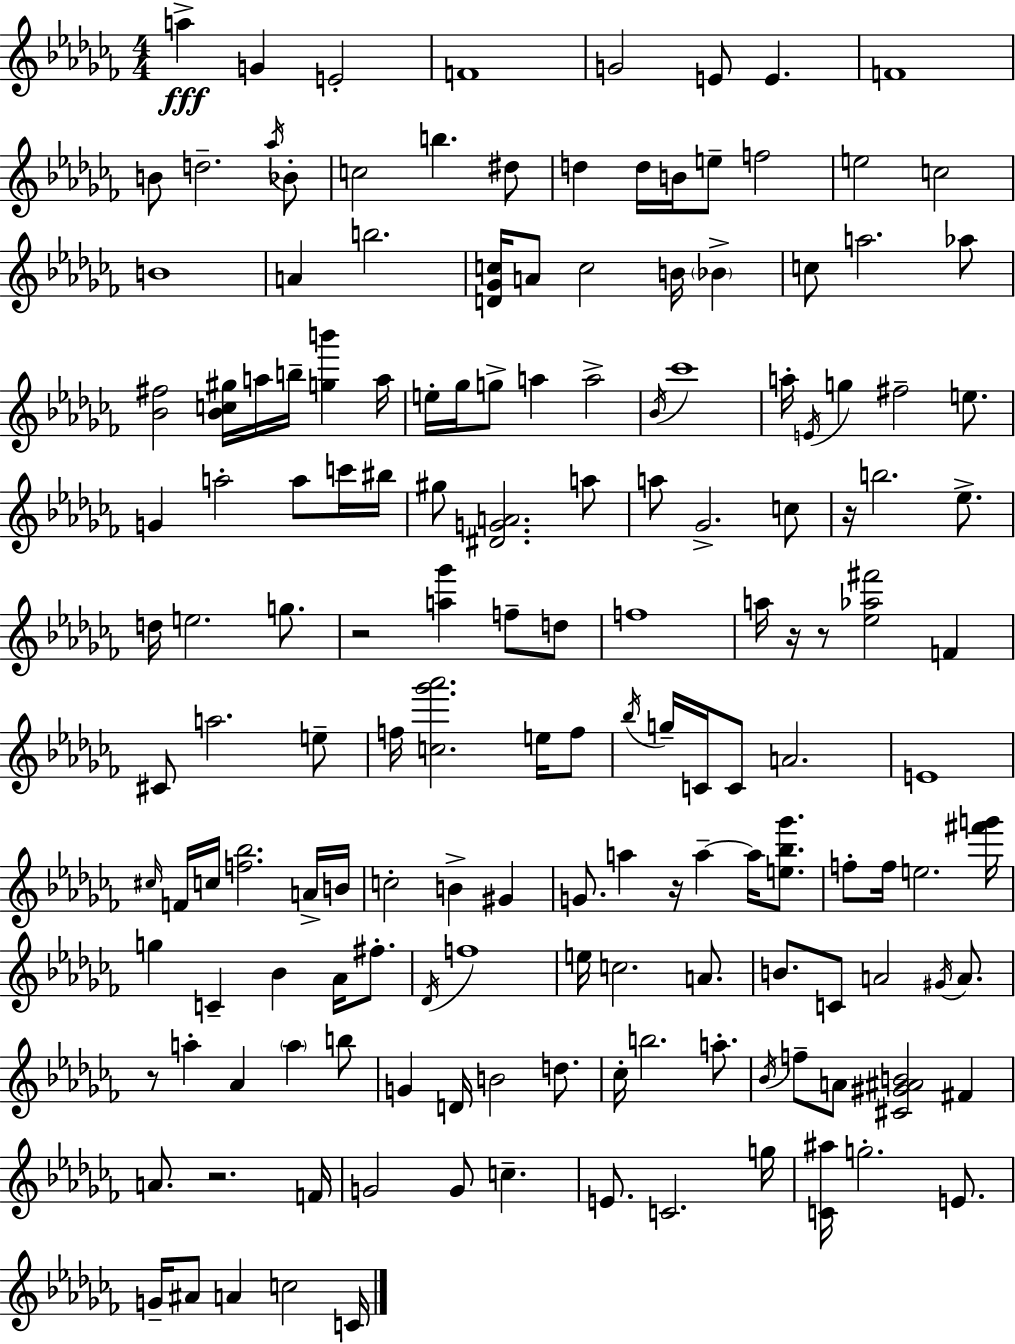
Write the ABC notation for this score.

X:1
T:
M:4/4
L:1/8
K:Abm
!fff!!accent!=a2 =G2 .=E4 | =F8 | =G4 =E =E3 | =F8 |
=B !tenuto!=d6 {/a/2} ._B | =c4 =b3 ^d | =d2 =d/2 =B/2 !tenuto!=e =f4 | =e4 =c4 |
=B8 | =A2 =b6 | [=DG=c]/2 =A =c4 =B/2 !accent!_B2 | =c =a6 _a |
[B^f]4 [B=c^g]/2 =a/2 !tenuto!=b/2 [=g=b']2 =a/2 | .=e/2 g/2 !accent!=g =a2 !accent!=a4 | {/B/2} c'8 | .=a/2 {/=E/2} =g2 !tenuto!^f4 =e3/2 |
=G2 .=a4 =a =c'/2 ^b/2 | ^g [^D=G=A]6 =a | =a !accent!G6 =c | z/2 =b6 !accent!e3/2 |
=d/2 =e6 =g3/2 | z4 [=ag']2 !tenuto!=f =d | =f8 | =a/2 z/2 z [e_a^f']4 =F2 |
^C =a6 !tenuto!=e | =f/2 [=cg'a']6 =e/2 =f | {/b/2} !tenuto!=g/2 =C/2 =C =A6 | =E8 |
{^c/2} =F/2 =c/2 [=fb]6 !accent!=A/2 =B/2 | .=c4 !accent!=B2 ^G2 | =G3/2 =a2 z/2 !tenuto!=a2- =a/2 [=eb_g']3/2 | .=f =f/2 =e6 [^f'=g']/2 |
=g2 !tenuto!=C2 B2 A/2 .^f3/2 | {/D/2} =f8 | =e/2 =c6 =A3/2 | =B3/2 =C =A4 {/^G/2} =A3/2 |
z .=a2 _A2 =a2 =b | =G2 =D/2 =B4 =d3/2 | .c/2 =b6 .=a3/2 | {/B/2} !tenuto!=f =A [^C^G^A=B]4 ^F2 |
=A3/2 z6 =F/2 | =G4 =G !tenuto!=c3 | =E3/2 =C6 =g/2 | [=C^a]/2 .=g6 =E3/2 |
!tenuto!=G/2 ^A =A2 =c4 =C/2 |]